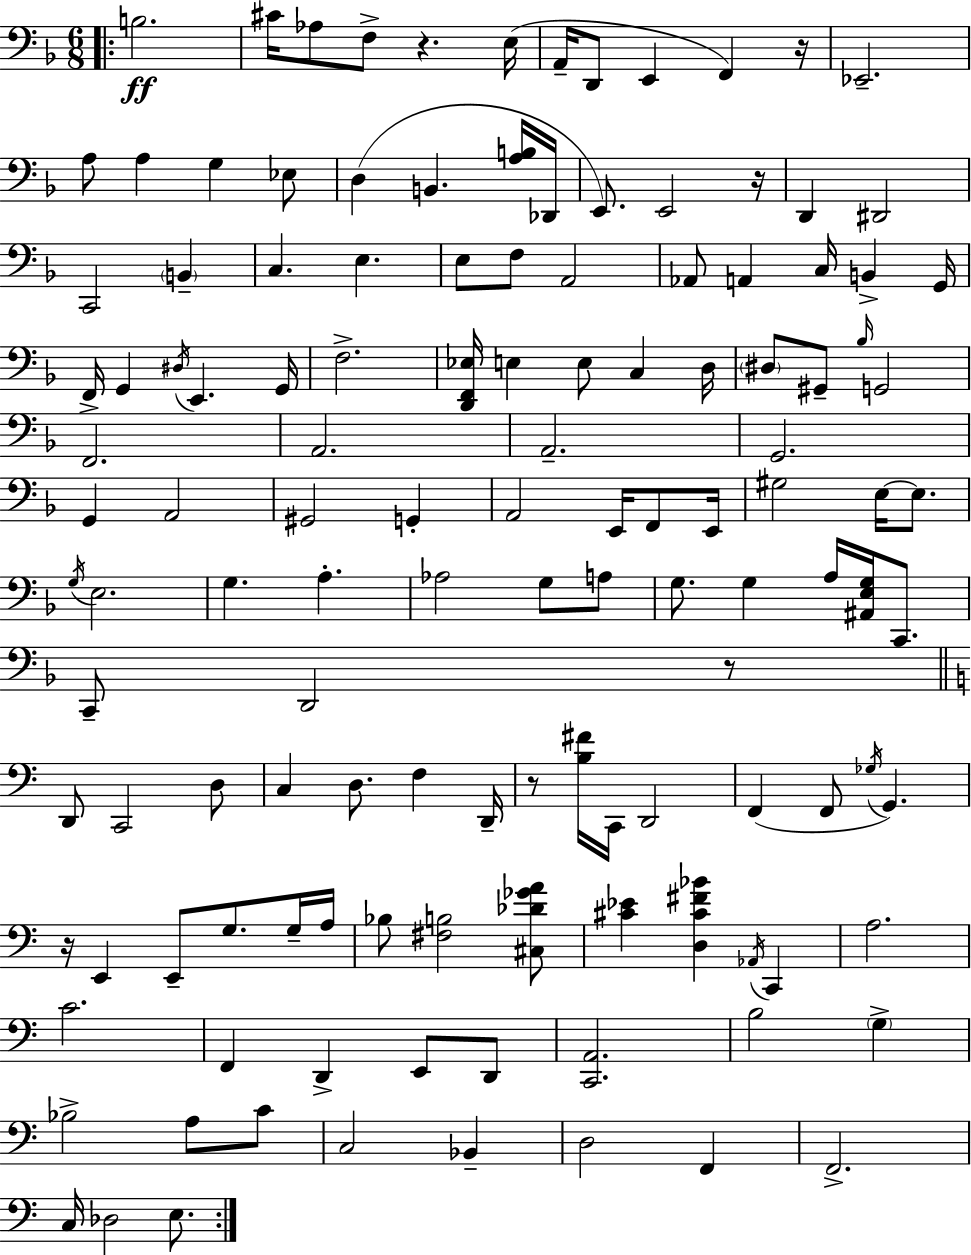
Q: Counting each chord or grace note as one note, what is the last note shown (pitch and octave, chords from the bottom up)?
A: E3